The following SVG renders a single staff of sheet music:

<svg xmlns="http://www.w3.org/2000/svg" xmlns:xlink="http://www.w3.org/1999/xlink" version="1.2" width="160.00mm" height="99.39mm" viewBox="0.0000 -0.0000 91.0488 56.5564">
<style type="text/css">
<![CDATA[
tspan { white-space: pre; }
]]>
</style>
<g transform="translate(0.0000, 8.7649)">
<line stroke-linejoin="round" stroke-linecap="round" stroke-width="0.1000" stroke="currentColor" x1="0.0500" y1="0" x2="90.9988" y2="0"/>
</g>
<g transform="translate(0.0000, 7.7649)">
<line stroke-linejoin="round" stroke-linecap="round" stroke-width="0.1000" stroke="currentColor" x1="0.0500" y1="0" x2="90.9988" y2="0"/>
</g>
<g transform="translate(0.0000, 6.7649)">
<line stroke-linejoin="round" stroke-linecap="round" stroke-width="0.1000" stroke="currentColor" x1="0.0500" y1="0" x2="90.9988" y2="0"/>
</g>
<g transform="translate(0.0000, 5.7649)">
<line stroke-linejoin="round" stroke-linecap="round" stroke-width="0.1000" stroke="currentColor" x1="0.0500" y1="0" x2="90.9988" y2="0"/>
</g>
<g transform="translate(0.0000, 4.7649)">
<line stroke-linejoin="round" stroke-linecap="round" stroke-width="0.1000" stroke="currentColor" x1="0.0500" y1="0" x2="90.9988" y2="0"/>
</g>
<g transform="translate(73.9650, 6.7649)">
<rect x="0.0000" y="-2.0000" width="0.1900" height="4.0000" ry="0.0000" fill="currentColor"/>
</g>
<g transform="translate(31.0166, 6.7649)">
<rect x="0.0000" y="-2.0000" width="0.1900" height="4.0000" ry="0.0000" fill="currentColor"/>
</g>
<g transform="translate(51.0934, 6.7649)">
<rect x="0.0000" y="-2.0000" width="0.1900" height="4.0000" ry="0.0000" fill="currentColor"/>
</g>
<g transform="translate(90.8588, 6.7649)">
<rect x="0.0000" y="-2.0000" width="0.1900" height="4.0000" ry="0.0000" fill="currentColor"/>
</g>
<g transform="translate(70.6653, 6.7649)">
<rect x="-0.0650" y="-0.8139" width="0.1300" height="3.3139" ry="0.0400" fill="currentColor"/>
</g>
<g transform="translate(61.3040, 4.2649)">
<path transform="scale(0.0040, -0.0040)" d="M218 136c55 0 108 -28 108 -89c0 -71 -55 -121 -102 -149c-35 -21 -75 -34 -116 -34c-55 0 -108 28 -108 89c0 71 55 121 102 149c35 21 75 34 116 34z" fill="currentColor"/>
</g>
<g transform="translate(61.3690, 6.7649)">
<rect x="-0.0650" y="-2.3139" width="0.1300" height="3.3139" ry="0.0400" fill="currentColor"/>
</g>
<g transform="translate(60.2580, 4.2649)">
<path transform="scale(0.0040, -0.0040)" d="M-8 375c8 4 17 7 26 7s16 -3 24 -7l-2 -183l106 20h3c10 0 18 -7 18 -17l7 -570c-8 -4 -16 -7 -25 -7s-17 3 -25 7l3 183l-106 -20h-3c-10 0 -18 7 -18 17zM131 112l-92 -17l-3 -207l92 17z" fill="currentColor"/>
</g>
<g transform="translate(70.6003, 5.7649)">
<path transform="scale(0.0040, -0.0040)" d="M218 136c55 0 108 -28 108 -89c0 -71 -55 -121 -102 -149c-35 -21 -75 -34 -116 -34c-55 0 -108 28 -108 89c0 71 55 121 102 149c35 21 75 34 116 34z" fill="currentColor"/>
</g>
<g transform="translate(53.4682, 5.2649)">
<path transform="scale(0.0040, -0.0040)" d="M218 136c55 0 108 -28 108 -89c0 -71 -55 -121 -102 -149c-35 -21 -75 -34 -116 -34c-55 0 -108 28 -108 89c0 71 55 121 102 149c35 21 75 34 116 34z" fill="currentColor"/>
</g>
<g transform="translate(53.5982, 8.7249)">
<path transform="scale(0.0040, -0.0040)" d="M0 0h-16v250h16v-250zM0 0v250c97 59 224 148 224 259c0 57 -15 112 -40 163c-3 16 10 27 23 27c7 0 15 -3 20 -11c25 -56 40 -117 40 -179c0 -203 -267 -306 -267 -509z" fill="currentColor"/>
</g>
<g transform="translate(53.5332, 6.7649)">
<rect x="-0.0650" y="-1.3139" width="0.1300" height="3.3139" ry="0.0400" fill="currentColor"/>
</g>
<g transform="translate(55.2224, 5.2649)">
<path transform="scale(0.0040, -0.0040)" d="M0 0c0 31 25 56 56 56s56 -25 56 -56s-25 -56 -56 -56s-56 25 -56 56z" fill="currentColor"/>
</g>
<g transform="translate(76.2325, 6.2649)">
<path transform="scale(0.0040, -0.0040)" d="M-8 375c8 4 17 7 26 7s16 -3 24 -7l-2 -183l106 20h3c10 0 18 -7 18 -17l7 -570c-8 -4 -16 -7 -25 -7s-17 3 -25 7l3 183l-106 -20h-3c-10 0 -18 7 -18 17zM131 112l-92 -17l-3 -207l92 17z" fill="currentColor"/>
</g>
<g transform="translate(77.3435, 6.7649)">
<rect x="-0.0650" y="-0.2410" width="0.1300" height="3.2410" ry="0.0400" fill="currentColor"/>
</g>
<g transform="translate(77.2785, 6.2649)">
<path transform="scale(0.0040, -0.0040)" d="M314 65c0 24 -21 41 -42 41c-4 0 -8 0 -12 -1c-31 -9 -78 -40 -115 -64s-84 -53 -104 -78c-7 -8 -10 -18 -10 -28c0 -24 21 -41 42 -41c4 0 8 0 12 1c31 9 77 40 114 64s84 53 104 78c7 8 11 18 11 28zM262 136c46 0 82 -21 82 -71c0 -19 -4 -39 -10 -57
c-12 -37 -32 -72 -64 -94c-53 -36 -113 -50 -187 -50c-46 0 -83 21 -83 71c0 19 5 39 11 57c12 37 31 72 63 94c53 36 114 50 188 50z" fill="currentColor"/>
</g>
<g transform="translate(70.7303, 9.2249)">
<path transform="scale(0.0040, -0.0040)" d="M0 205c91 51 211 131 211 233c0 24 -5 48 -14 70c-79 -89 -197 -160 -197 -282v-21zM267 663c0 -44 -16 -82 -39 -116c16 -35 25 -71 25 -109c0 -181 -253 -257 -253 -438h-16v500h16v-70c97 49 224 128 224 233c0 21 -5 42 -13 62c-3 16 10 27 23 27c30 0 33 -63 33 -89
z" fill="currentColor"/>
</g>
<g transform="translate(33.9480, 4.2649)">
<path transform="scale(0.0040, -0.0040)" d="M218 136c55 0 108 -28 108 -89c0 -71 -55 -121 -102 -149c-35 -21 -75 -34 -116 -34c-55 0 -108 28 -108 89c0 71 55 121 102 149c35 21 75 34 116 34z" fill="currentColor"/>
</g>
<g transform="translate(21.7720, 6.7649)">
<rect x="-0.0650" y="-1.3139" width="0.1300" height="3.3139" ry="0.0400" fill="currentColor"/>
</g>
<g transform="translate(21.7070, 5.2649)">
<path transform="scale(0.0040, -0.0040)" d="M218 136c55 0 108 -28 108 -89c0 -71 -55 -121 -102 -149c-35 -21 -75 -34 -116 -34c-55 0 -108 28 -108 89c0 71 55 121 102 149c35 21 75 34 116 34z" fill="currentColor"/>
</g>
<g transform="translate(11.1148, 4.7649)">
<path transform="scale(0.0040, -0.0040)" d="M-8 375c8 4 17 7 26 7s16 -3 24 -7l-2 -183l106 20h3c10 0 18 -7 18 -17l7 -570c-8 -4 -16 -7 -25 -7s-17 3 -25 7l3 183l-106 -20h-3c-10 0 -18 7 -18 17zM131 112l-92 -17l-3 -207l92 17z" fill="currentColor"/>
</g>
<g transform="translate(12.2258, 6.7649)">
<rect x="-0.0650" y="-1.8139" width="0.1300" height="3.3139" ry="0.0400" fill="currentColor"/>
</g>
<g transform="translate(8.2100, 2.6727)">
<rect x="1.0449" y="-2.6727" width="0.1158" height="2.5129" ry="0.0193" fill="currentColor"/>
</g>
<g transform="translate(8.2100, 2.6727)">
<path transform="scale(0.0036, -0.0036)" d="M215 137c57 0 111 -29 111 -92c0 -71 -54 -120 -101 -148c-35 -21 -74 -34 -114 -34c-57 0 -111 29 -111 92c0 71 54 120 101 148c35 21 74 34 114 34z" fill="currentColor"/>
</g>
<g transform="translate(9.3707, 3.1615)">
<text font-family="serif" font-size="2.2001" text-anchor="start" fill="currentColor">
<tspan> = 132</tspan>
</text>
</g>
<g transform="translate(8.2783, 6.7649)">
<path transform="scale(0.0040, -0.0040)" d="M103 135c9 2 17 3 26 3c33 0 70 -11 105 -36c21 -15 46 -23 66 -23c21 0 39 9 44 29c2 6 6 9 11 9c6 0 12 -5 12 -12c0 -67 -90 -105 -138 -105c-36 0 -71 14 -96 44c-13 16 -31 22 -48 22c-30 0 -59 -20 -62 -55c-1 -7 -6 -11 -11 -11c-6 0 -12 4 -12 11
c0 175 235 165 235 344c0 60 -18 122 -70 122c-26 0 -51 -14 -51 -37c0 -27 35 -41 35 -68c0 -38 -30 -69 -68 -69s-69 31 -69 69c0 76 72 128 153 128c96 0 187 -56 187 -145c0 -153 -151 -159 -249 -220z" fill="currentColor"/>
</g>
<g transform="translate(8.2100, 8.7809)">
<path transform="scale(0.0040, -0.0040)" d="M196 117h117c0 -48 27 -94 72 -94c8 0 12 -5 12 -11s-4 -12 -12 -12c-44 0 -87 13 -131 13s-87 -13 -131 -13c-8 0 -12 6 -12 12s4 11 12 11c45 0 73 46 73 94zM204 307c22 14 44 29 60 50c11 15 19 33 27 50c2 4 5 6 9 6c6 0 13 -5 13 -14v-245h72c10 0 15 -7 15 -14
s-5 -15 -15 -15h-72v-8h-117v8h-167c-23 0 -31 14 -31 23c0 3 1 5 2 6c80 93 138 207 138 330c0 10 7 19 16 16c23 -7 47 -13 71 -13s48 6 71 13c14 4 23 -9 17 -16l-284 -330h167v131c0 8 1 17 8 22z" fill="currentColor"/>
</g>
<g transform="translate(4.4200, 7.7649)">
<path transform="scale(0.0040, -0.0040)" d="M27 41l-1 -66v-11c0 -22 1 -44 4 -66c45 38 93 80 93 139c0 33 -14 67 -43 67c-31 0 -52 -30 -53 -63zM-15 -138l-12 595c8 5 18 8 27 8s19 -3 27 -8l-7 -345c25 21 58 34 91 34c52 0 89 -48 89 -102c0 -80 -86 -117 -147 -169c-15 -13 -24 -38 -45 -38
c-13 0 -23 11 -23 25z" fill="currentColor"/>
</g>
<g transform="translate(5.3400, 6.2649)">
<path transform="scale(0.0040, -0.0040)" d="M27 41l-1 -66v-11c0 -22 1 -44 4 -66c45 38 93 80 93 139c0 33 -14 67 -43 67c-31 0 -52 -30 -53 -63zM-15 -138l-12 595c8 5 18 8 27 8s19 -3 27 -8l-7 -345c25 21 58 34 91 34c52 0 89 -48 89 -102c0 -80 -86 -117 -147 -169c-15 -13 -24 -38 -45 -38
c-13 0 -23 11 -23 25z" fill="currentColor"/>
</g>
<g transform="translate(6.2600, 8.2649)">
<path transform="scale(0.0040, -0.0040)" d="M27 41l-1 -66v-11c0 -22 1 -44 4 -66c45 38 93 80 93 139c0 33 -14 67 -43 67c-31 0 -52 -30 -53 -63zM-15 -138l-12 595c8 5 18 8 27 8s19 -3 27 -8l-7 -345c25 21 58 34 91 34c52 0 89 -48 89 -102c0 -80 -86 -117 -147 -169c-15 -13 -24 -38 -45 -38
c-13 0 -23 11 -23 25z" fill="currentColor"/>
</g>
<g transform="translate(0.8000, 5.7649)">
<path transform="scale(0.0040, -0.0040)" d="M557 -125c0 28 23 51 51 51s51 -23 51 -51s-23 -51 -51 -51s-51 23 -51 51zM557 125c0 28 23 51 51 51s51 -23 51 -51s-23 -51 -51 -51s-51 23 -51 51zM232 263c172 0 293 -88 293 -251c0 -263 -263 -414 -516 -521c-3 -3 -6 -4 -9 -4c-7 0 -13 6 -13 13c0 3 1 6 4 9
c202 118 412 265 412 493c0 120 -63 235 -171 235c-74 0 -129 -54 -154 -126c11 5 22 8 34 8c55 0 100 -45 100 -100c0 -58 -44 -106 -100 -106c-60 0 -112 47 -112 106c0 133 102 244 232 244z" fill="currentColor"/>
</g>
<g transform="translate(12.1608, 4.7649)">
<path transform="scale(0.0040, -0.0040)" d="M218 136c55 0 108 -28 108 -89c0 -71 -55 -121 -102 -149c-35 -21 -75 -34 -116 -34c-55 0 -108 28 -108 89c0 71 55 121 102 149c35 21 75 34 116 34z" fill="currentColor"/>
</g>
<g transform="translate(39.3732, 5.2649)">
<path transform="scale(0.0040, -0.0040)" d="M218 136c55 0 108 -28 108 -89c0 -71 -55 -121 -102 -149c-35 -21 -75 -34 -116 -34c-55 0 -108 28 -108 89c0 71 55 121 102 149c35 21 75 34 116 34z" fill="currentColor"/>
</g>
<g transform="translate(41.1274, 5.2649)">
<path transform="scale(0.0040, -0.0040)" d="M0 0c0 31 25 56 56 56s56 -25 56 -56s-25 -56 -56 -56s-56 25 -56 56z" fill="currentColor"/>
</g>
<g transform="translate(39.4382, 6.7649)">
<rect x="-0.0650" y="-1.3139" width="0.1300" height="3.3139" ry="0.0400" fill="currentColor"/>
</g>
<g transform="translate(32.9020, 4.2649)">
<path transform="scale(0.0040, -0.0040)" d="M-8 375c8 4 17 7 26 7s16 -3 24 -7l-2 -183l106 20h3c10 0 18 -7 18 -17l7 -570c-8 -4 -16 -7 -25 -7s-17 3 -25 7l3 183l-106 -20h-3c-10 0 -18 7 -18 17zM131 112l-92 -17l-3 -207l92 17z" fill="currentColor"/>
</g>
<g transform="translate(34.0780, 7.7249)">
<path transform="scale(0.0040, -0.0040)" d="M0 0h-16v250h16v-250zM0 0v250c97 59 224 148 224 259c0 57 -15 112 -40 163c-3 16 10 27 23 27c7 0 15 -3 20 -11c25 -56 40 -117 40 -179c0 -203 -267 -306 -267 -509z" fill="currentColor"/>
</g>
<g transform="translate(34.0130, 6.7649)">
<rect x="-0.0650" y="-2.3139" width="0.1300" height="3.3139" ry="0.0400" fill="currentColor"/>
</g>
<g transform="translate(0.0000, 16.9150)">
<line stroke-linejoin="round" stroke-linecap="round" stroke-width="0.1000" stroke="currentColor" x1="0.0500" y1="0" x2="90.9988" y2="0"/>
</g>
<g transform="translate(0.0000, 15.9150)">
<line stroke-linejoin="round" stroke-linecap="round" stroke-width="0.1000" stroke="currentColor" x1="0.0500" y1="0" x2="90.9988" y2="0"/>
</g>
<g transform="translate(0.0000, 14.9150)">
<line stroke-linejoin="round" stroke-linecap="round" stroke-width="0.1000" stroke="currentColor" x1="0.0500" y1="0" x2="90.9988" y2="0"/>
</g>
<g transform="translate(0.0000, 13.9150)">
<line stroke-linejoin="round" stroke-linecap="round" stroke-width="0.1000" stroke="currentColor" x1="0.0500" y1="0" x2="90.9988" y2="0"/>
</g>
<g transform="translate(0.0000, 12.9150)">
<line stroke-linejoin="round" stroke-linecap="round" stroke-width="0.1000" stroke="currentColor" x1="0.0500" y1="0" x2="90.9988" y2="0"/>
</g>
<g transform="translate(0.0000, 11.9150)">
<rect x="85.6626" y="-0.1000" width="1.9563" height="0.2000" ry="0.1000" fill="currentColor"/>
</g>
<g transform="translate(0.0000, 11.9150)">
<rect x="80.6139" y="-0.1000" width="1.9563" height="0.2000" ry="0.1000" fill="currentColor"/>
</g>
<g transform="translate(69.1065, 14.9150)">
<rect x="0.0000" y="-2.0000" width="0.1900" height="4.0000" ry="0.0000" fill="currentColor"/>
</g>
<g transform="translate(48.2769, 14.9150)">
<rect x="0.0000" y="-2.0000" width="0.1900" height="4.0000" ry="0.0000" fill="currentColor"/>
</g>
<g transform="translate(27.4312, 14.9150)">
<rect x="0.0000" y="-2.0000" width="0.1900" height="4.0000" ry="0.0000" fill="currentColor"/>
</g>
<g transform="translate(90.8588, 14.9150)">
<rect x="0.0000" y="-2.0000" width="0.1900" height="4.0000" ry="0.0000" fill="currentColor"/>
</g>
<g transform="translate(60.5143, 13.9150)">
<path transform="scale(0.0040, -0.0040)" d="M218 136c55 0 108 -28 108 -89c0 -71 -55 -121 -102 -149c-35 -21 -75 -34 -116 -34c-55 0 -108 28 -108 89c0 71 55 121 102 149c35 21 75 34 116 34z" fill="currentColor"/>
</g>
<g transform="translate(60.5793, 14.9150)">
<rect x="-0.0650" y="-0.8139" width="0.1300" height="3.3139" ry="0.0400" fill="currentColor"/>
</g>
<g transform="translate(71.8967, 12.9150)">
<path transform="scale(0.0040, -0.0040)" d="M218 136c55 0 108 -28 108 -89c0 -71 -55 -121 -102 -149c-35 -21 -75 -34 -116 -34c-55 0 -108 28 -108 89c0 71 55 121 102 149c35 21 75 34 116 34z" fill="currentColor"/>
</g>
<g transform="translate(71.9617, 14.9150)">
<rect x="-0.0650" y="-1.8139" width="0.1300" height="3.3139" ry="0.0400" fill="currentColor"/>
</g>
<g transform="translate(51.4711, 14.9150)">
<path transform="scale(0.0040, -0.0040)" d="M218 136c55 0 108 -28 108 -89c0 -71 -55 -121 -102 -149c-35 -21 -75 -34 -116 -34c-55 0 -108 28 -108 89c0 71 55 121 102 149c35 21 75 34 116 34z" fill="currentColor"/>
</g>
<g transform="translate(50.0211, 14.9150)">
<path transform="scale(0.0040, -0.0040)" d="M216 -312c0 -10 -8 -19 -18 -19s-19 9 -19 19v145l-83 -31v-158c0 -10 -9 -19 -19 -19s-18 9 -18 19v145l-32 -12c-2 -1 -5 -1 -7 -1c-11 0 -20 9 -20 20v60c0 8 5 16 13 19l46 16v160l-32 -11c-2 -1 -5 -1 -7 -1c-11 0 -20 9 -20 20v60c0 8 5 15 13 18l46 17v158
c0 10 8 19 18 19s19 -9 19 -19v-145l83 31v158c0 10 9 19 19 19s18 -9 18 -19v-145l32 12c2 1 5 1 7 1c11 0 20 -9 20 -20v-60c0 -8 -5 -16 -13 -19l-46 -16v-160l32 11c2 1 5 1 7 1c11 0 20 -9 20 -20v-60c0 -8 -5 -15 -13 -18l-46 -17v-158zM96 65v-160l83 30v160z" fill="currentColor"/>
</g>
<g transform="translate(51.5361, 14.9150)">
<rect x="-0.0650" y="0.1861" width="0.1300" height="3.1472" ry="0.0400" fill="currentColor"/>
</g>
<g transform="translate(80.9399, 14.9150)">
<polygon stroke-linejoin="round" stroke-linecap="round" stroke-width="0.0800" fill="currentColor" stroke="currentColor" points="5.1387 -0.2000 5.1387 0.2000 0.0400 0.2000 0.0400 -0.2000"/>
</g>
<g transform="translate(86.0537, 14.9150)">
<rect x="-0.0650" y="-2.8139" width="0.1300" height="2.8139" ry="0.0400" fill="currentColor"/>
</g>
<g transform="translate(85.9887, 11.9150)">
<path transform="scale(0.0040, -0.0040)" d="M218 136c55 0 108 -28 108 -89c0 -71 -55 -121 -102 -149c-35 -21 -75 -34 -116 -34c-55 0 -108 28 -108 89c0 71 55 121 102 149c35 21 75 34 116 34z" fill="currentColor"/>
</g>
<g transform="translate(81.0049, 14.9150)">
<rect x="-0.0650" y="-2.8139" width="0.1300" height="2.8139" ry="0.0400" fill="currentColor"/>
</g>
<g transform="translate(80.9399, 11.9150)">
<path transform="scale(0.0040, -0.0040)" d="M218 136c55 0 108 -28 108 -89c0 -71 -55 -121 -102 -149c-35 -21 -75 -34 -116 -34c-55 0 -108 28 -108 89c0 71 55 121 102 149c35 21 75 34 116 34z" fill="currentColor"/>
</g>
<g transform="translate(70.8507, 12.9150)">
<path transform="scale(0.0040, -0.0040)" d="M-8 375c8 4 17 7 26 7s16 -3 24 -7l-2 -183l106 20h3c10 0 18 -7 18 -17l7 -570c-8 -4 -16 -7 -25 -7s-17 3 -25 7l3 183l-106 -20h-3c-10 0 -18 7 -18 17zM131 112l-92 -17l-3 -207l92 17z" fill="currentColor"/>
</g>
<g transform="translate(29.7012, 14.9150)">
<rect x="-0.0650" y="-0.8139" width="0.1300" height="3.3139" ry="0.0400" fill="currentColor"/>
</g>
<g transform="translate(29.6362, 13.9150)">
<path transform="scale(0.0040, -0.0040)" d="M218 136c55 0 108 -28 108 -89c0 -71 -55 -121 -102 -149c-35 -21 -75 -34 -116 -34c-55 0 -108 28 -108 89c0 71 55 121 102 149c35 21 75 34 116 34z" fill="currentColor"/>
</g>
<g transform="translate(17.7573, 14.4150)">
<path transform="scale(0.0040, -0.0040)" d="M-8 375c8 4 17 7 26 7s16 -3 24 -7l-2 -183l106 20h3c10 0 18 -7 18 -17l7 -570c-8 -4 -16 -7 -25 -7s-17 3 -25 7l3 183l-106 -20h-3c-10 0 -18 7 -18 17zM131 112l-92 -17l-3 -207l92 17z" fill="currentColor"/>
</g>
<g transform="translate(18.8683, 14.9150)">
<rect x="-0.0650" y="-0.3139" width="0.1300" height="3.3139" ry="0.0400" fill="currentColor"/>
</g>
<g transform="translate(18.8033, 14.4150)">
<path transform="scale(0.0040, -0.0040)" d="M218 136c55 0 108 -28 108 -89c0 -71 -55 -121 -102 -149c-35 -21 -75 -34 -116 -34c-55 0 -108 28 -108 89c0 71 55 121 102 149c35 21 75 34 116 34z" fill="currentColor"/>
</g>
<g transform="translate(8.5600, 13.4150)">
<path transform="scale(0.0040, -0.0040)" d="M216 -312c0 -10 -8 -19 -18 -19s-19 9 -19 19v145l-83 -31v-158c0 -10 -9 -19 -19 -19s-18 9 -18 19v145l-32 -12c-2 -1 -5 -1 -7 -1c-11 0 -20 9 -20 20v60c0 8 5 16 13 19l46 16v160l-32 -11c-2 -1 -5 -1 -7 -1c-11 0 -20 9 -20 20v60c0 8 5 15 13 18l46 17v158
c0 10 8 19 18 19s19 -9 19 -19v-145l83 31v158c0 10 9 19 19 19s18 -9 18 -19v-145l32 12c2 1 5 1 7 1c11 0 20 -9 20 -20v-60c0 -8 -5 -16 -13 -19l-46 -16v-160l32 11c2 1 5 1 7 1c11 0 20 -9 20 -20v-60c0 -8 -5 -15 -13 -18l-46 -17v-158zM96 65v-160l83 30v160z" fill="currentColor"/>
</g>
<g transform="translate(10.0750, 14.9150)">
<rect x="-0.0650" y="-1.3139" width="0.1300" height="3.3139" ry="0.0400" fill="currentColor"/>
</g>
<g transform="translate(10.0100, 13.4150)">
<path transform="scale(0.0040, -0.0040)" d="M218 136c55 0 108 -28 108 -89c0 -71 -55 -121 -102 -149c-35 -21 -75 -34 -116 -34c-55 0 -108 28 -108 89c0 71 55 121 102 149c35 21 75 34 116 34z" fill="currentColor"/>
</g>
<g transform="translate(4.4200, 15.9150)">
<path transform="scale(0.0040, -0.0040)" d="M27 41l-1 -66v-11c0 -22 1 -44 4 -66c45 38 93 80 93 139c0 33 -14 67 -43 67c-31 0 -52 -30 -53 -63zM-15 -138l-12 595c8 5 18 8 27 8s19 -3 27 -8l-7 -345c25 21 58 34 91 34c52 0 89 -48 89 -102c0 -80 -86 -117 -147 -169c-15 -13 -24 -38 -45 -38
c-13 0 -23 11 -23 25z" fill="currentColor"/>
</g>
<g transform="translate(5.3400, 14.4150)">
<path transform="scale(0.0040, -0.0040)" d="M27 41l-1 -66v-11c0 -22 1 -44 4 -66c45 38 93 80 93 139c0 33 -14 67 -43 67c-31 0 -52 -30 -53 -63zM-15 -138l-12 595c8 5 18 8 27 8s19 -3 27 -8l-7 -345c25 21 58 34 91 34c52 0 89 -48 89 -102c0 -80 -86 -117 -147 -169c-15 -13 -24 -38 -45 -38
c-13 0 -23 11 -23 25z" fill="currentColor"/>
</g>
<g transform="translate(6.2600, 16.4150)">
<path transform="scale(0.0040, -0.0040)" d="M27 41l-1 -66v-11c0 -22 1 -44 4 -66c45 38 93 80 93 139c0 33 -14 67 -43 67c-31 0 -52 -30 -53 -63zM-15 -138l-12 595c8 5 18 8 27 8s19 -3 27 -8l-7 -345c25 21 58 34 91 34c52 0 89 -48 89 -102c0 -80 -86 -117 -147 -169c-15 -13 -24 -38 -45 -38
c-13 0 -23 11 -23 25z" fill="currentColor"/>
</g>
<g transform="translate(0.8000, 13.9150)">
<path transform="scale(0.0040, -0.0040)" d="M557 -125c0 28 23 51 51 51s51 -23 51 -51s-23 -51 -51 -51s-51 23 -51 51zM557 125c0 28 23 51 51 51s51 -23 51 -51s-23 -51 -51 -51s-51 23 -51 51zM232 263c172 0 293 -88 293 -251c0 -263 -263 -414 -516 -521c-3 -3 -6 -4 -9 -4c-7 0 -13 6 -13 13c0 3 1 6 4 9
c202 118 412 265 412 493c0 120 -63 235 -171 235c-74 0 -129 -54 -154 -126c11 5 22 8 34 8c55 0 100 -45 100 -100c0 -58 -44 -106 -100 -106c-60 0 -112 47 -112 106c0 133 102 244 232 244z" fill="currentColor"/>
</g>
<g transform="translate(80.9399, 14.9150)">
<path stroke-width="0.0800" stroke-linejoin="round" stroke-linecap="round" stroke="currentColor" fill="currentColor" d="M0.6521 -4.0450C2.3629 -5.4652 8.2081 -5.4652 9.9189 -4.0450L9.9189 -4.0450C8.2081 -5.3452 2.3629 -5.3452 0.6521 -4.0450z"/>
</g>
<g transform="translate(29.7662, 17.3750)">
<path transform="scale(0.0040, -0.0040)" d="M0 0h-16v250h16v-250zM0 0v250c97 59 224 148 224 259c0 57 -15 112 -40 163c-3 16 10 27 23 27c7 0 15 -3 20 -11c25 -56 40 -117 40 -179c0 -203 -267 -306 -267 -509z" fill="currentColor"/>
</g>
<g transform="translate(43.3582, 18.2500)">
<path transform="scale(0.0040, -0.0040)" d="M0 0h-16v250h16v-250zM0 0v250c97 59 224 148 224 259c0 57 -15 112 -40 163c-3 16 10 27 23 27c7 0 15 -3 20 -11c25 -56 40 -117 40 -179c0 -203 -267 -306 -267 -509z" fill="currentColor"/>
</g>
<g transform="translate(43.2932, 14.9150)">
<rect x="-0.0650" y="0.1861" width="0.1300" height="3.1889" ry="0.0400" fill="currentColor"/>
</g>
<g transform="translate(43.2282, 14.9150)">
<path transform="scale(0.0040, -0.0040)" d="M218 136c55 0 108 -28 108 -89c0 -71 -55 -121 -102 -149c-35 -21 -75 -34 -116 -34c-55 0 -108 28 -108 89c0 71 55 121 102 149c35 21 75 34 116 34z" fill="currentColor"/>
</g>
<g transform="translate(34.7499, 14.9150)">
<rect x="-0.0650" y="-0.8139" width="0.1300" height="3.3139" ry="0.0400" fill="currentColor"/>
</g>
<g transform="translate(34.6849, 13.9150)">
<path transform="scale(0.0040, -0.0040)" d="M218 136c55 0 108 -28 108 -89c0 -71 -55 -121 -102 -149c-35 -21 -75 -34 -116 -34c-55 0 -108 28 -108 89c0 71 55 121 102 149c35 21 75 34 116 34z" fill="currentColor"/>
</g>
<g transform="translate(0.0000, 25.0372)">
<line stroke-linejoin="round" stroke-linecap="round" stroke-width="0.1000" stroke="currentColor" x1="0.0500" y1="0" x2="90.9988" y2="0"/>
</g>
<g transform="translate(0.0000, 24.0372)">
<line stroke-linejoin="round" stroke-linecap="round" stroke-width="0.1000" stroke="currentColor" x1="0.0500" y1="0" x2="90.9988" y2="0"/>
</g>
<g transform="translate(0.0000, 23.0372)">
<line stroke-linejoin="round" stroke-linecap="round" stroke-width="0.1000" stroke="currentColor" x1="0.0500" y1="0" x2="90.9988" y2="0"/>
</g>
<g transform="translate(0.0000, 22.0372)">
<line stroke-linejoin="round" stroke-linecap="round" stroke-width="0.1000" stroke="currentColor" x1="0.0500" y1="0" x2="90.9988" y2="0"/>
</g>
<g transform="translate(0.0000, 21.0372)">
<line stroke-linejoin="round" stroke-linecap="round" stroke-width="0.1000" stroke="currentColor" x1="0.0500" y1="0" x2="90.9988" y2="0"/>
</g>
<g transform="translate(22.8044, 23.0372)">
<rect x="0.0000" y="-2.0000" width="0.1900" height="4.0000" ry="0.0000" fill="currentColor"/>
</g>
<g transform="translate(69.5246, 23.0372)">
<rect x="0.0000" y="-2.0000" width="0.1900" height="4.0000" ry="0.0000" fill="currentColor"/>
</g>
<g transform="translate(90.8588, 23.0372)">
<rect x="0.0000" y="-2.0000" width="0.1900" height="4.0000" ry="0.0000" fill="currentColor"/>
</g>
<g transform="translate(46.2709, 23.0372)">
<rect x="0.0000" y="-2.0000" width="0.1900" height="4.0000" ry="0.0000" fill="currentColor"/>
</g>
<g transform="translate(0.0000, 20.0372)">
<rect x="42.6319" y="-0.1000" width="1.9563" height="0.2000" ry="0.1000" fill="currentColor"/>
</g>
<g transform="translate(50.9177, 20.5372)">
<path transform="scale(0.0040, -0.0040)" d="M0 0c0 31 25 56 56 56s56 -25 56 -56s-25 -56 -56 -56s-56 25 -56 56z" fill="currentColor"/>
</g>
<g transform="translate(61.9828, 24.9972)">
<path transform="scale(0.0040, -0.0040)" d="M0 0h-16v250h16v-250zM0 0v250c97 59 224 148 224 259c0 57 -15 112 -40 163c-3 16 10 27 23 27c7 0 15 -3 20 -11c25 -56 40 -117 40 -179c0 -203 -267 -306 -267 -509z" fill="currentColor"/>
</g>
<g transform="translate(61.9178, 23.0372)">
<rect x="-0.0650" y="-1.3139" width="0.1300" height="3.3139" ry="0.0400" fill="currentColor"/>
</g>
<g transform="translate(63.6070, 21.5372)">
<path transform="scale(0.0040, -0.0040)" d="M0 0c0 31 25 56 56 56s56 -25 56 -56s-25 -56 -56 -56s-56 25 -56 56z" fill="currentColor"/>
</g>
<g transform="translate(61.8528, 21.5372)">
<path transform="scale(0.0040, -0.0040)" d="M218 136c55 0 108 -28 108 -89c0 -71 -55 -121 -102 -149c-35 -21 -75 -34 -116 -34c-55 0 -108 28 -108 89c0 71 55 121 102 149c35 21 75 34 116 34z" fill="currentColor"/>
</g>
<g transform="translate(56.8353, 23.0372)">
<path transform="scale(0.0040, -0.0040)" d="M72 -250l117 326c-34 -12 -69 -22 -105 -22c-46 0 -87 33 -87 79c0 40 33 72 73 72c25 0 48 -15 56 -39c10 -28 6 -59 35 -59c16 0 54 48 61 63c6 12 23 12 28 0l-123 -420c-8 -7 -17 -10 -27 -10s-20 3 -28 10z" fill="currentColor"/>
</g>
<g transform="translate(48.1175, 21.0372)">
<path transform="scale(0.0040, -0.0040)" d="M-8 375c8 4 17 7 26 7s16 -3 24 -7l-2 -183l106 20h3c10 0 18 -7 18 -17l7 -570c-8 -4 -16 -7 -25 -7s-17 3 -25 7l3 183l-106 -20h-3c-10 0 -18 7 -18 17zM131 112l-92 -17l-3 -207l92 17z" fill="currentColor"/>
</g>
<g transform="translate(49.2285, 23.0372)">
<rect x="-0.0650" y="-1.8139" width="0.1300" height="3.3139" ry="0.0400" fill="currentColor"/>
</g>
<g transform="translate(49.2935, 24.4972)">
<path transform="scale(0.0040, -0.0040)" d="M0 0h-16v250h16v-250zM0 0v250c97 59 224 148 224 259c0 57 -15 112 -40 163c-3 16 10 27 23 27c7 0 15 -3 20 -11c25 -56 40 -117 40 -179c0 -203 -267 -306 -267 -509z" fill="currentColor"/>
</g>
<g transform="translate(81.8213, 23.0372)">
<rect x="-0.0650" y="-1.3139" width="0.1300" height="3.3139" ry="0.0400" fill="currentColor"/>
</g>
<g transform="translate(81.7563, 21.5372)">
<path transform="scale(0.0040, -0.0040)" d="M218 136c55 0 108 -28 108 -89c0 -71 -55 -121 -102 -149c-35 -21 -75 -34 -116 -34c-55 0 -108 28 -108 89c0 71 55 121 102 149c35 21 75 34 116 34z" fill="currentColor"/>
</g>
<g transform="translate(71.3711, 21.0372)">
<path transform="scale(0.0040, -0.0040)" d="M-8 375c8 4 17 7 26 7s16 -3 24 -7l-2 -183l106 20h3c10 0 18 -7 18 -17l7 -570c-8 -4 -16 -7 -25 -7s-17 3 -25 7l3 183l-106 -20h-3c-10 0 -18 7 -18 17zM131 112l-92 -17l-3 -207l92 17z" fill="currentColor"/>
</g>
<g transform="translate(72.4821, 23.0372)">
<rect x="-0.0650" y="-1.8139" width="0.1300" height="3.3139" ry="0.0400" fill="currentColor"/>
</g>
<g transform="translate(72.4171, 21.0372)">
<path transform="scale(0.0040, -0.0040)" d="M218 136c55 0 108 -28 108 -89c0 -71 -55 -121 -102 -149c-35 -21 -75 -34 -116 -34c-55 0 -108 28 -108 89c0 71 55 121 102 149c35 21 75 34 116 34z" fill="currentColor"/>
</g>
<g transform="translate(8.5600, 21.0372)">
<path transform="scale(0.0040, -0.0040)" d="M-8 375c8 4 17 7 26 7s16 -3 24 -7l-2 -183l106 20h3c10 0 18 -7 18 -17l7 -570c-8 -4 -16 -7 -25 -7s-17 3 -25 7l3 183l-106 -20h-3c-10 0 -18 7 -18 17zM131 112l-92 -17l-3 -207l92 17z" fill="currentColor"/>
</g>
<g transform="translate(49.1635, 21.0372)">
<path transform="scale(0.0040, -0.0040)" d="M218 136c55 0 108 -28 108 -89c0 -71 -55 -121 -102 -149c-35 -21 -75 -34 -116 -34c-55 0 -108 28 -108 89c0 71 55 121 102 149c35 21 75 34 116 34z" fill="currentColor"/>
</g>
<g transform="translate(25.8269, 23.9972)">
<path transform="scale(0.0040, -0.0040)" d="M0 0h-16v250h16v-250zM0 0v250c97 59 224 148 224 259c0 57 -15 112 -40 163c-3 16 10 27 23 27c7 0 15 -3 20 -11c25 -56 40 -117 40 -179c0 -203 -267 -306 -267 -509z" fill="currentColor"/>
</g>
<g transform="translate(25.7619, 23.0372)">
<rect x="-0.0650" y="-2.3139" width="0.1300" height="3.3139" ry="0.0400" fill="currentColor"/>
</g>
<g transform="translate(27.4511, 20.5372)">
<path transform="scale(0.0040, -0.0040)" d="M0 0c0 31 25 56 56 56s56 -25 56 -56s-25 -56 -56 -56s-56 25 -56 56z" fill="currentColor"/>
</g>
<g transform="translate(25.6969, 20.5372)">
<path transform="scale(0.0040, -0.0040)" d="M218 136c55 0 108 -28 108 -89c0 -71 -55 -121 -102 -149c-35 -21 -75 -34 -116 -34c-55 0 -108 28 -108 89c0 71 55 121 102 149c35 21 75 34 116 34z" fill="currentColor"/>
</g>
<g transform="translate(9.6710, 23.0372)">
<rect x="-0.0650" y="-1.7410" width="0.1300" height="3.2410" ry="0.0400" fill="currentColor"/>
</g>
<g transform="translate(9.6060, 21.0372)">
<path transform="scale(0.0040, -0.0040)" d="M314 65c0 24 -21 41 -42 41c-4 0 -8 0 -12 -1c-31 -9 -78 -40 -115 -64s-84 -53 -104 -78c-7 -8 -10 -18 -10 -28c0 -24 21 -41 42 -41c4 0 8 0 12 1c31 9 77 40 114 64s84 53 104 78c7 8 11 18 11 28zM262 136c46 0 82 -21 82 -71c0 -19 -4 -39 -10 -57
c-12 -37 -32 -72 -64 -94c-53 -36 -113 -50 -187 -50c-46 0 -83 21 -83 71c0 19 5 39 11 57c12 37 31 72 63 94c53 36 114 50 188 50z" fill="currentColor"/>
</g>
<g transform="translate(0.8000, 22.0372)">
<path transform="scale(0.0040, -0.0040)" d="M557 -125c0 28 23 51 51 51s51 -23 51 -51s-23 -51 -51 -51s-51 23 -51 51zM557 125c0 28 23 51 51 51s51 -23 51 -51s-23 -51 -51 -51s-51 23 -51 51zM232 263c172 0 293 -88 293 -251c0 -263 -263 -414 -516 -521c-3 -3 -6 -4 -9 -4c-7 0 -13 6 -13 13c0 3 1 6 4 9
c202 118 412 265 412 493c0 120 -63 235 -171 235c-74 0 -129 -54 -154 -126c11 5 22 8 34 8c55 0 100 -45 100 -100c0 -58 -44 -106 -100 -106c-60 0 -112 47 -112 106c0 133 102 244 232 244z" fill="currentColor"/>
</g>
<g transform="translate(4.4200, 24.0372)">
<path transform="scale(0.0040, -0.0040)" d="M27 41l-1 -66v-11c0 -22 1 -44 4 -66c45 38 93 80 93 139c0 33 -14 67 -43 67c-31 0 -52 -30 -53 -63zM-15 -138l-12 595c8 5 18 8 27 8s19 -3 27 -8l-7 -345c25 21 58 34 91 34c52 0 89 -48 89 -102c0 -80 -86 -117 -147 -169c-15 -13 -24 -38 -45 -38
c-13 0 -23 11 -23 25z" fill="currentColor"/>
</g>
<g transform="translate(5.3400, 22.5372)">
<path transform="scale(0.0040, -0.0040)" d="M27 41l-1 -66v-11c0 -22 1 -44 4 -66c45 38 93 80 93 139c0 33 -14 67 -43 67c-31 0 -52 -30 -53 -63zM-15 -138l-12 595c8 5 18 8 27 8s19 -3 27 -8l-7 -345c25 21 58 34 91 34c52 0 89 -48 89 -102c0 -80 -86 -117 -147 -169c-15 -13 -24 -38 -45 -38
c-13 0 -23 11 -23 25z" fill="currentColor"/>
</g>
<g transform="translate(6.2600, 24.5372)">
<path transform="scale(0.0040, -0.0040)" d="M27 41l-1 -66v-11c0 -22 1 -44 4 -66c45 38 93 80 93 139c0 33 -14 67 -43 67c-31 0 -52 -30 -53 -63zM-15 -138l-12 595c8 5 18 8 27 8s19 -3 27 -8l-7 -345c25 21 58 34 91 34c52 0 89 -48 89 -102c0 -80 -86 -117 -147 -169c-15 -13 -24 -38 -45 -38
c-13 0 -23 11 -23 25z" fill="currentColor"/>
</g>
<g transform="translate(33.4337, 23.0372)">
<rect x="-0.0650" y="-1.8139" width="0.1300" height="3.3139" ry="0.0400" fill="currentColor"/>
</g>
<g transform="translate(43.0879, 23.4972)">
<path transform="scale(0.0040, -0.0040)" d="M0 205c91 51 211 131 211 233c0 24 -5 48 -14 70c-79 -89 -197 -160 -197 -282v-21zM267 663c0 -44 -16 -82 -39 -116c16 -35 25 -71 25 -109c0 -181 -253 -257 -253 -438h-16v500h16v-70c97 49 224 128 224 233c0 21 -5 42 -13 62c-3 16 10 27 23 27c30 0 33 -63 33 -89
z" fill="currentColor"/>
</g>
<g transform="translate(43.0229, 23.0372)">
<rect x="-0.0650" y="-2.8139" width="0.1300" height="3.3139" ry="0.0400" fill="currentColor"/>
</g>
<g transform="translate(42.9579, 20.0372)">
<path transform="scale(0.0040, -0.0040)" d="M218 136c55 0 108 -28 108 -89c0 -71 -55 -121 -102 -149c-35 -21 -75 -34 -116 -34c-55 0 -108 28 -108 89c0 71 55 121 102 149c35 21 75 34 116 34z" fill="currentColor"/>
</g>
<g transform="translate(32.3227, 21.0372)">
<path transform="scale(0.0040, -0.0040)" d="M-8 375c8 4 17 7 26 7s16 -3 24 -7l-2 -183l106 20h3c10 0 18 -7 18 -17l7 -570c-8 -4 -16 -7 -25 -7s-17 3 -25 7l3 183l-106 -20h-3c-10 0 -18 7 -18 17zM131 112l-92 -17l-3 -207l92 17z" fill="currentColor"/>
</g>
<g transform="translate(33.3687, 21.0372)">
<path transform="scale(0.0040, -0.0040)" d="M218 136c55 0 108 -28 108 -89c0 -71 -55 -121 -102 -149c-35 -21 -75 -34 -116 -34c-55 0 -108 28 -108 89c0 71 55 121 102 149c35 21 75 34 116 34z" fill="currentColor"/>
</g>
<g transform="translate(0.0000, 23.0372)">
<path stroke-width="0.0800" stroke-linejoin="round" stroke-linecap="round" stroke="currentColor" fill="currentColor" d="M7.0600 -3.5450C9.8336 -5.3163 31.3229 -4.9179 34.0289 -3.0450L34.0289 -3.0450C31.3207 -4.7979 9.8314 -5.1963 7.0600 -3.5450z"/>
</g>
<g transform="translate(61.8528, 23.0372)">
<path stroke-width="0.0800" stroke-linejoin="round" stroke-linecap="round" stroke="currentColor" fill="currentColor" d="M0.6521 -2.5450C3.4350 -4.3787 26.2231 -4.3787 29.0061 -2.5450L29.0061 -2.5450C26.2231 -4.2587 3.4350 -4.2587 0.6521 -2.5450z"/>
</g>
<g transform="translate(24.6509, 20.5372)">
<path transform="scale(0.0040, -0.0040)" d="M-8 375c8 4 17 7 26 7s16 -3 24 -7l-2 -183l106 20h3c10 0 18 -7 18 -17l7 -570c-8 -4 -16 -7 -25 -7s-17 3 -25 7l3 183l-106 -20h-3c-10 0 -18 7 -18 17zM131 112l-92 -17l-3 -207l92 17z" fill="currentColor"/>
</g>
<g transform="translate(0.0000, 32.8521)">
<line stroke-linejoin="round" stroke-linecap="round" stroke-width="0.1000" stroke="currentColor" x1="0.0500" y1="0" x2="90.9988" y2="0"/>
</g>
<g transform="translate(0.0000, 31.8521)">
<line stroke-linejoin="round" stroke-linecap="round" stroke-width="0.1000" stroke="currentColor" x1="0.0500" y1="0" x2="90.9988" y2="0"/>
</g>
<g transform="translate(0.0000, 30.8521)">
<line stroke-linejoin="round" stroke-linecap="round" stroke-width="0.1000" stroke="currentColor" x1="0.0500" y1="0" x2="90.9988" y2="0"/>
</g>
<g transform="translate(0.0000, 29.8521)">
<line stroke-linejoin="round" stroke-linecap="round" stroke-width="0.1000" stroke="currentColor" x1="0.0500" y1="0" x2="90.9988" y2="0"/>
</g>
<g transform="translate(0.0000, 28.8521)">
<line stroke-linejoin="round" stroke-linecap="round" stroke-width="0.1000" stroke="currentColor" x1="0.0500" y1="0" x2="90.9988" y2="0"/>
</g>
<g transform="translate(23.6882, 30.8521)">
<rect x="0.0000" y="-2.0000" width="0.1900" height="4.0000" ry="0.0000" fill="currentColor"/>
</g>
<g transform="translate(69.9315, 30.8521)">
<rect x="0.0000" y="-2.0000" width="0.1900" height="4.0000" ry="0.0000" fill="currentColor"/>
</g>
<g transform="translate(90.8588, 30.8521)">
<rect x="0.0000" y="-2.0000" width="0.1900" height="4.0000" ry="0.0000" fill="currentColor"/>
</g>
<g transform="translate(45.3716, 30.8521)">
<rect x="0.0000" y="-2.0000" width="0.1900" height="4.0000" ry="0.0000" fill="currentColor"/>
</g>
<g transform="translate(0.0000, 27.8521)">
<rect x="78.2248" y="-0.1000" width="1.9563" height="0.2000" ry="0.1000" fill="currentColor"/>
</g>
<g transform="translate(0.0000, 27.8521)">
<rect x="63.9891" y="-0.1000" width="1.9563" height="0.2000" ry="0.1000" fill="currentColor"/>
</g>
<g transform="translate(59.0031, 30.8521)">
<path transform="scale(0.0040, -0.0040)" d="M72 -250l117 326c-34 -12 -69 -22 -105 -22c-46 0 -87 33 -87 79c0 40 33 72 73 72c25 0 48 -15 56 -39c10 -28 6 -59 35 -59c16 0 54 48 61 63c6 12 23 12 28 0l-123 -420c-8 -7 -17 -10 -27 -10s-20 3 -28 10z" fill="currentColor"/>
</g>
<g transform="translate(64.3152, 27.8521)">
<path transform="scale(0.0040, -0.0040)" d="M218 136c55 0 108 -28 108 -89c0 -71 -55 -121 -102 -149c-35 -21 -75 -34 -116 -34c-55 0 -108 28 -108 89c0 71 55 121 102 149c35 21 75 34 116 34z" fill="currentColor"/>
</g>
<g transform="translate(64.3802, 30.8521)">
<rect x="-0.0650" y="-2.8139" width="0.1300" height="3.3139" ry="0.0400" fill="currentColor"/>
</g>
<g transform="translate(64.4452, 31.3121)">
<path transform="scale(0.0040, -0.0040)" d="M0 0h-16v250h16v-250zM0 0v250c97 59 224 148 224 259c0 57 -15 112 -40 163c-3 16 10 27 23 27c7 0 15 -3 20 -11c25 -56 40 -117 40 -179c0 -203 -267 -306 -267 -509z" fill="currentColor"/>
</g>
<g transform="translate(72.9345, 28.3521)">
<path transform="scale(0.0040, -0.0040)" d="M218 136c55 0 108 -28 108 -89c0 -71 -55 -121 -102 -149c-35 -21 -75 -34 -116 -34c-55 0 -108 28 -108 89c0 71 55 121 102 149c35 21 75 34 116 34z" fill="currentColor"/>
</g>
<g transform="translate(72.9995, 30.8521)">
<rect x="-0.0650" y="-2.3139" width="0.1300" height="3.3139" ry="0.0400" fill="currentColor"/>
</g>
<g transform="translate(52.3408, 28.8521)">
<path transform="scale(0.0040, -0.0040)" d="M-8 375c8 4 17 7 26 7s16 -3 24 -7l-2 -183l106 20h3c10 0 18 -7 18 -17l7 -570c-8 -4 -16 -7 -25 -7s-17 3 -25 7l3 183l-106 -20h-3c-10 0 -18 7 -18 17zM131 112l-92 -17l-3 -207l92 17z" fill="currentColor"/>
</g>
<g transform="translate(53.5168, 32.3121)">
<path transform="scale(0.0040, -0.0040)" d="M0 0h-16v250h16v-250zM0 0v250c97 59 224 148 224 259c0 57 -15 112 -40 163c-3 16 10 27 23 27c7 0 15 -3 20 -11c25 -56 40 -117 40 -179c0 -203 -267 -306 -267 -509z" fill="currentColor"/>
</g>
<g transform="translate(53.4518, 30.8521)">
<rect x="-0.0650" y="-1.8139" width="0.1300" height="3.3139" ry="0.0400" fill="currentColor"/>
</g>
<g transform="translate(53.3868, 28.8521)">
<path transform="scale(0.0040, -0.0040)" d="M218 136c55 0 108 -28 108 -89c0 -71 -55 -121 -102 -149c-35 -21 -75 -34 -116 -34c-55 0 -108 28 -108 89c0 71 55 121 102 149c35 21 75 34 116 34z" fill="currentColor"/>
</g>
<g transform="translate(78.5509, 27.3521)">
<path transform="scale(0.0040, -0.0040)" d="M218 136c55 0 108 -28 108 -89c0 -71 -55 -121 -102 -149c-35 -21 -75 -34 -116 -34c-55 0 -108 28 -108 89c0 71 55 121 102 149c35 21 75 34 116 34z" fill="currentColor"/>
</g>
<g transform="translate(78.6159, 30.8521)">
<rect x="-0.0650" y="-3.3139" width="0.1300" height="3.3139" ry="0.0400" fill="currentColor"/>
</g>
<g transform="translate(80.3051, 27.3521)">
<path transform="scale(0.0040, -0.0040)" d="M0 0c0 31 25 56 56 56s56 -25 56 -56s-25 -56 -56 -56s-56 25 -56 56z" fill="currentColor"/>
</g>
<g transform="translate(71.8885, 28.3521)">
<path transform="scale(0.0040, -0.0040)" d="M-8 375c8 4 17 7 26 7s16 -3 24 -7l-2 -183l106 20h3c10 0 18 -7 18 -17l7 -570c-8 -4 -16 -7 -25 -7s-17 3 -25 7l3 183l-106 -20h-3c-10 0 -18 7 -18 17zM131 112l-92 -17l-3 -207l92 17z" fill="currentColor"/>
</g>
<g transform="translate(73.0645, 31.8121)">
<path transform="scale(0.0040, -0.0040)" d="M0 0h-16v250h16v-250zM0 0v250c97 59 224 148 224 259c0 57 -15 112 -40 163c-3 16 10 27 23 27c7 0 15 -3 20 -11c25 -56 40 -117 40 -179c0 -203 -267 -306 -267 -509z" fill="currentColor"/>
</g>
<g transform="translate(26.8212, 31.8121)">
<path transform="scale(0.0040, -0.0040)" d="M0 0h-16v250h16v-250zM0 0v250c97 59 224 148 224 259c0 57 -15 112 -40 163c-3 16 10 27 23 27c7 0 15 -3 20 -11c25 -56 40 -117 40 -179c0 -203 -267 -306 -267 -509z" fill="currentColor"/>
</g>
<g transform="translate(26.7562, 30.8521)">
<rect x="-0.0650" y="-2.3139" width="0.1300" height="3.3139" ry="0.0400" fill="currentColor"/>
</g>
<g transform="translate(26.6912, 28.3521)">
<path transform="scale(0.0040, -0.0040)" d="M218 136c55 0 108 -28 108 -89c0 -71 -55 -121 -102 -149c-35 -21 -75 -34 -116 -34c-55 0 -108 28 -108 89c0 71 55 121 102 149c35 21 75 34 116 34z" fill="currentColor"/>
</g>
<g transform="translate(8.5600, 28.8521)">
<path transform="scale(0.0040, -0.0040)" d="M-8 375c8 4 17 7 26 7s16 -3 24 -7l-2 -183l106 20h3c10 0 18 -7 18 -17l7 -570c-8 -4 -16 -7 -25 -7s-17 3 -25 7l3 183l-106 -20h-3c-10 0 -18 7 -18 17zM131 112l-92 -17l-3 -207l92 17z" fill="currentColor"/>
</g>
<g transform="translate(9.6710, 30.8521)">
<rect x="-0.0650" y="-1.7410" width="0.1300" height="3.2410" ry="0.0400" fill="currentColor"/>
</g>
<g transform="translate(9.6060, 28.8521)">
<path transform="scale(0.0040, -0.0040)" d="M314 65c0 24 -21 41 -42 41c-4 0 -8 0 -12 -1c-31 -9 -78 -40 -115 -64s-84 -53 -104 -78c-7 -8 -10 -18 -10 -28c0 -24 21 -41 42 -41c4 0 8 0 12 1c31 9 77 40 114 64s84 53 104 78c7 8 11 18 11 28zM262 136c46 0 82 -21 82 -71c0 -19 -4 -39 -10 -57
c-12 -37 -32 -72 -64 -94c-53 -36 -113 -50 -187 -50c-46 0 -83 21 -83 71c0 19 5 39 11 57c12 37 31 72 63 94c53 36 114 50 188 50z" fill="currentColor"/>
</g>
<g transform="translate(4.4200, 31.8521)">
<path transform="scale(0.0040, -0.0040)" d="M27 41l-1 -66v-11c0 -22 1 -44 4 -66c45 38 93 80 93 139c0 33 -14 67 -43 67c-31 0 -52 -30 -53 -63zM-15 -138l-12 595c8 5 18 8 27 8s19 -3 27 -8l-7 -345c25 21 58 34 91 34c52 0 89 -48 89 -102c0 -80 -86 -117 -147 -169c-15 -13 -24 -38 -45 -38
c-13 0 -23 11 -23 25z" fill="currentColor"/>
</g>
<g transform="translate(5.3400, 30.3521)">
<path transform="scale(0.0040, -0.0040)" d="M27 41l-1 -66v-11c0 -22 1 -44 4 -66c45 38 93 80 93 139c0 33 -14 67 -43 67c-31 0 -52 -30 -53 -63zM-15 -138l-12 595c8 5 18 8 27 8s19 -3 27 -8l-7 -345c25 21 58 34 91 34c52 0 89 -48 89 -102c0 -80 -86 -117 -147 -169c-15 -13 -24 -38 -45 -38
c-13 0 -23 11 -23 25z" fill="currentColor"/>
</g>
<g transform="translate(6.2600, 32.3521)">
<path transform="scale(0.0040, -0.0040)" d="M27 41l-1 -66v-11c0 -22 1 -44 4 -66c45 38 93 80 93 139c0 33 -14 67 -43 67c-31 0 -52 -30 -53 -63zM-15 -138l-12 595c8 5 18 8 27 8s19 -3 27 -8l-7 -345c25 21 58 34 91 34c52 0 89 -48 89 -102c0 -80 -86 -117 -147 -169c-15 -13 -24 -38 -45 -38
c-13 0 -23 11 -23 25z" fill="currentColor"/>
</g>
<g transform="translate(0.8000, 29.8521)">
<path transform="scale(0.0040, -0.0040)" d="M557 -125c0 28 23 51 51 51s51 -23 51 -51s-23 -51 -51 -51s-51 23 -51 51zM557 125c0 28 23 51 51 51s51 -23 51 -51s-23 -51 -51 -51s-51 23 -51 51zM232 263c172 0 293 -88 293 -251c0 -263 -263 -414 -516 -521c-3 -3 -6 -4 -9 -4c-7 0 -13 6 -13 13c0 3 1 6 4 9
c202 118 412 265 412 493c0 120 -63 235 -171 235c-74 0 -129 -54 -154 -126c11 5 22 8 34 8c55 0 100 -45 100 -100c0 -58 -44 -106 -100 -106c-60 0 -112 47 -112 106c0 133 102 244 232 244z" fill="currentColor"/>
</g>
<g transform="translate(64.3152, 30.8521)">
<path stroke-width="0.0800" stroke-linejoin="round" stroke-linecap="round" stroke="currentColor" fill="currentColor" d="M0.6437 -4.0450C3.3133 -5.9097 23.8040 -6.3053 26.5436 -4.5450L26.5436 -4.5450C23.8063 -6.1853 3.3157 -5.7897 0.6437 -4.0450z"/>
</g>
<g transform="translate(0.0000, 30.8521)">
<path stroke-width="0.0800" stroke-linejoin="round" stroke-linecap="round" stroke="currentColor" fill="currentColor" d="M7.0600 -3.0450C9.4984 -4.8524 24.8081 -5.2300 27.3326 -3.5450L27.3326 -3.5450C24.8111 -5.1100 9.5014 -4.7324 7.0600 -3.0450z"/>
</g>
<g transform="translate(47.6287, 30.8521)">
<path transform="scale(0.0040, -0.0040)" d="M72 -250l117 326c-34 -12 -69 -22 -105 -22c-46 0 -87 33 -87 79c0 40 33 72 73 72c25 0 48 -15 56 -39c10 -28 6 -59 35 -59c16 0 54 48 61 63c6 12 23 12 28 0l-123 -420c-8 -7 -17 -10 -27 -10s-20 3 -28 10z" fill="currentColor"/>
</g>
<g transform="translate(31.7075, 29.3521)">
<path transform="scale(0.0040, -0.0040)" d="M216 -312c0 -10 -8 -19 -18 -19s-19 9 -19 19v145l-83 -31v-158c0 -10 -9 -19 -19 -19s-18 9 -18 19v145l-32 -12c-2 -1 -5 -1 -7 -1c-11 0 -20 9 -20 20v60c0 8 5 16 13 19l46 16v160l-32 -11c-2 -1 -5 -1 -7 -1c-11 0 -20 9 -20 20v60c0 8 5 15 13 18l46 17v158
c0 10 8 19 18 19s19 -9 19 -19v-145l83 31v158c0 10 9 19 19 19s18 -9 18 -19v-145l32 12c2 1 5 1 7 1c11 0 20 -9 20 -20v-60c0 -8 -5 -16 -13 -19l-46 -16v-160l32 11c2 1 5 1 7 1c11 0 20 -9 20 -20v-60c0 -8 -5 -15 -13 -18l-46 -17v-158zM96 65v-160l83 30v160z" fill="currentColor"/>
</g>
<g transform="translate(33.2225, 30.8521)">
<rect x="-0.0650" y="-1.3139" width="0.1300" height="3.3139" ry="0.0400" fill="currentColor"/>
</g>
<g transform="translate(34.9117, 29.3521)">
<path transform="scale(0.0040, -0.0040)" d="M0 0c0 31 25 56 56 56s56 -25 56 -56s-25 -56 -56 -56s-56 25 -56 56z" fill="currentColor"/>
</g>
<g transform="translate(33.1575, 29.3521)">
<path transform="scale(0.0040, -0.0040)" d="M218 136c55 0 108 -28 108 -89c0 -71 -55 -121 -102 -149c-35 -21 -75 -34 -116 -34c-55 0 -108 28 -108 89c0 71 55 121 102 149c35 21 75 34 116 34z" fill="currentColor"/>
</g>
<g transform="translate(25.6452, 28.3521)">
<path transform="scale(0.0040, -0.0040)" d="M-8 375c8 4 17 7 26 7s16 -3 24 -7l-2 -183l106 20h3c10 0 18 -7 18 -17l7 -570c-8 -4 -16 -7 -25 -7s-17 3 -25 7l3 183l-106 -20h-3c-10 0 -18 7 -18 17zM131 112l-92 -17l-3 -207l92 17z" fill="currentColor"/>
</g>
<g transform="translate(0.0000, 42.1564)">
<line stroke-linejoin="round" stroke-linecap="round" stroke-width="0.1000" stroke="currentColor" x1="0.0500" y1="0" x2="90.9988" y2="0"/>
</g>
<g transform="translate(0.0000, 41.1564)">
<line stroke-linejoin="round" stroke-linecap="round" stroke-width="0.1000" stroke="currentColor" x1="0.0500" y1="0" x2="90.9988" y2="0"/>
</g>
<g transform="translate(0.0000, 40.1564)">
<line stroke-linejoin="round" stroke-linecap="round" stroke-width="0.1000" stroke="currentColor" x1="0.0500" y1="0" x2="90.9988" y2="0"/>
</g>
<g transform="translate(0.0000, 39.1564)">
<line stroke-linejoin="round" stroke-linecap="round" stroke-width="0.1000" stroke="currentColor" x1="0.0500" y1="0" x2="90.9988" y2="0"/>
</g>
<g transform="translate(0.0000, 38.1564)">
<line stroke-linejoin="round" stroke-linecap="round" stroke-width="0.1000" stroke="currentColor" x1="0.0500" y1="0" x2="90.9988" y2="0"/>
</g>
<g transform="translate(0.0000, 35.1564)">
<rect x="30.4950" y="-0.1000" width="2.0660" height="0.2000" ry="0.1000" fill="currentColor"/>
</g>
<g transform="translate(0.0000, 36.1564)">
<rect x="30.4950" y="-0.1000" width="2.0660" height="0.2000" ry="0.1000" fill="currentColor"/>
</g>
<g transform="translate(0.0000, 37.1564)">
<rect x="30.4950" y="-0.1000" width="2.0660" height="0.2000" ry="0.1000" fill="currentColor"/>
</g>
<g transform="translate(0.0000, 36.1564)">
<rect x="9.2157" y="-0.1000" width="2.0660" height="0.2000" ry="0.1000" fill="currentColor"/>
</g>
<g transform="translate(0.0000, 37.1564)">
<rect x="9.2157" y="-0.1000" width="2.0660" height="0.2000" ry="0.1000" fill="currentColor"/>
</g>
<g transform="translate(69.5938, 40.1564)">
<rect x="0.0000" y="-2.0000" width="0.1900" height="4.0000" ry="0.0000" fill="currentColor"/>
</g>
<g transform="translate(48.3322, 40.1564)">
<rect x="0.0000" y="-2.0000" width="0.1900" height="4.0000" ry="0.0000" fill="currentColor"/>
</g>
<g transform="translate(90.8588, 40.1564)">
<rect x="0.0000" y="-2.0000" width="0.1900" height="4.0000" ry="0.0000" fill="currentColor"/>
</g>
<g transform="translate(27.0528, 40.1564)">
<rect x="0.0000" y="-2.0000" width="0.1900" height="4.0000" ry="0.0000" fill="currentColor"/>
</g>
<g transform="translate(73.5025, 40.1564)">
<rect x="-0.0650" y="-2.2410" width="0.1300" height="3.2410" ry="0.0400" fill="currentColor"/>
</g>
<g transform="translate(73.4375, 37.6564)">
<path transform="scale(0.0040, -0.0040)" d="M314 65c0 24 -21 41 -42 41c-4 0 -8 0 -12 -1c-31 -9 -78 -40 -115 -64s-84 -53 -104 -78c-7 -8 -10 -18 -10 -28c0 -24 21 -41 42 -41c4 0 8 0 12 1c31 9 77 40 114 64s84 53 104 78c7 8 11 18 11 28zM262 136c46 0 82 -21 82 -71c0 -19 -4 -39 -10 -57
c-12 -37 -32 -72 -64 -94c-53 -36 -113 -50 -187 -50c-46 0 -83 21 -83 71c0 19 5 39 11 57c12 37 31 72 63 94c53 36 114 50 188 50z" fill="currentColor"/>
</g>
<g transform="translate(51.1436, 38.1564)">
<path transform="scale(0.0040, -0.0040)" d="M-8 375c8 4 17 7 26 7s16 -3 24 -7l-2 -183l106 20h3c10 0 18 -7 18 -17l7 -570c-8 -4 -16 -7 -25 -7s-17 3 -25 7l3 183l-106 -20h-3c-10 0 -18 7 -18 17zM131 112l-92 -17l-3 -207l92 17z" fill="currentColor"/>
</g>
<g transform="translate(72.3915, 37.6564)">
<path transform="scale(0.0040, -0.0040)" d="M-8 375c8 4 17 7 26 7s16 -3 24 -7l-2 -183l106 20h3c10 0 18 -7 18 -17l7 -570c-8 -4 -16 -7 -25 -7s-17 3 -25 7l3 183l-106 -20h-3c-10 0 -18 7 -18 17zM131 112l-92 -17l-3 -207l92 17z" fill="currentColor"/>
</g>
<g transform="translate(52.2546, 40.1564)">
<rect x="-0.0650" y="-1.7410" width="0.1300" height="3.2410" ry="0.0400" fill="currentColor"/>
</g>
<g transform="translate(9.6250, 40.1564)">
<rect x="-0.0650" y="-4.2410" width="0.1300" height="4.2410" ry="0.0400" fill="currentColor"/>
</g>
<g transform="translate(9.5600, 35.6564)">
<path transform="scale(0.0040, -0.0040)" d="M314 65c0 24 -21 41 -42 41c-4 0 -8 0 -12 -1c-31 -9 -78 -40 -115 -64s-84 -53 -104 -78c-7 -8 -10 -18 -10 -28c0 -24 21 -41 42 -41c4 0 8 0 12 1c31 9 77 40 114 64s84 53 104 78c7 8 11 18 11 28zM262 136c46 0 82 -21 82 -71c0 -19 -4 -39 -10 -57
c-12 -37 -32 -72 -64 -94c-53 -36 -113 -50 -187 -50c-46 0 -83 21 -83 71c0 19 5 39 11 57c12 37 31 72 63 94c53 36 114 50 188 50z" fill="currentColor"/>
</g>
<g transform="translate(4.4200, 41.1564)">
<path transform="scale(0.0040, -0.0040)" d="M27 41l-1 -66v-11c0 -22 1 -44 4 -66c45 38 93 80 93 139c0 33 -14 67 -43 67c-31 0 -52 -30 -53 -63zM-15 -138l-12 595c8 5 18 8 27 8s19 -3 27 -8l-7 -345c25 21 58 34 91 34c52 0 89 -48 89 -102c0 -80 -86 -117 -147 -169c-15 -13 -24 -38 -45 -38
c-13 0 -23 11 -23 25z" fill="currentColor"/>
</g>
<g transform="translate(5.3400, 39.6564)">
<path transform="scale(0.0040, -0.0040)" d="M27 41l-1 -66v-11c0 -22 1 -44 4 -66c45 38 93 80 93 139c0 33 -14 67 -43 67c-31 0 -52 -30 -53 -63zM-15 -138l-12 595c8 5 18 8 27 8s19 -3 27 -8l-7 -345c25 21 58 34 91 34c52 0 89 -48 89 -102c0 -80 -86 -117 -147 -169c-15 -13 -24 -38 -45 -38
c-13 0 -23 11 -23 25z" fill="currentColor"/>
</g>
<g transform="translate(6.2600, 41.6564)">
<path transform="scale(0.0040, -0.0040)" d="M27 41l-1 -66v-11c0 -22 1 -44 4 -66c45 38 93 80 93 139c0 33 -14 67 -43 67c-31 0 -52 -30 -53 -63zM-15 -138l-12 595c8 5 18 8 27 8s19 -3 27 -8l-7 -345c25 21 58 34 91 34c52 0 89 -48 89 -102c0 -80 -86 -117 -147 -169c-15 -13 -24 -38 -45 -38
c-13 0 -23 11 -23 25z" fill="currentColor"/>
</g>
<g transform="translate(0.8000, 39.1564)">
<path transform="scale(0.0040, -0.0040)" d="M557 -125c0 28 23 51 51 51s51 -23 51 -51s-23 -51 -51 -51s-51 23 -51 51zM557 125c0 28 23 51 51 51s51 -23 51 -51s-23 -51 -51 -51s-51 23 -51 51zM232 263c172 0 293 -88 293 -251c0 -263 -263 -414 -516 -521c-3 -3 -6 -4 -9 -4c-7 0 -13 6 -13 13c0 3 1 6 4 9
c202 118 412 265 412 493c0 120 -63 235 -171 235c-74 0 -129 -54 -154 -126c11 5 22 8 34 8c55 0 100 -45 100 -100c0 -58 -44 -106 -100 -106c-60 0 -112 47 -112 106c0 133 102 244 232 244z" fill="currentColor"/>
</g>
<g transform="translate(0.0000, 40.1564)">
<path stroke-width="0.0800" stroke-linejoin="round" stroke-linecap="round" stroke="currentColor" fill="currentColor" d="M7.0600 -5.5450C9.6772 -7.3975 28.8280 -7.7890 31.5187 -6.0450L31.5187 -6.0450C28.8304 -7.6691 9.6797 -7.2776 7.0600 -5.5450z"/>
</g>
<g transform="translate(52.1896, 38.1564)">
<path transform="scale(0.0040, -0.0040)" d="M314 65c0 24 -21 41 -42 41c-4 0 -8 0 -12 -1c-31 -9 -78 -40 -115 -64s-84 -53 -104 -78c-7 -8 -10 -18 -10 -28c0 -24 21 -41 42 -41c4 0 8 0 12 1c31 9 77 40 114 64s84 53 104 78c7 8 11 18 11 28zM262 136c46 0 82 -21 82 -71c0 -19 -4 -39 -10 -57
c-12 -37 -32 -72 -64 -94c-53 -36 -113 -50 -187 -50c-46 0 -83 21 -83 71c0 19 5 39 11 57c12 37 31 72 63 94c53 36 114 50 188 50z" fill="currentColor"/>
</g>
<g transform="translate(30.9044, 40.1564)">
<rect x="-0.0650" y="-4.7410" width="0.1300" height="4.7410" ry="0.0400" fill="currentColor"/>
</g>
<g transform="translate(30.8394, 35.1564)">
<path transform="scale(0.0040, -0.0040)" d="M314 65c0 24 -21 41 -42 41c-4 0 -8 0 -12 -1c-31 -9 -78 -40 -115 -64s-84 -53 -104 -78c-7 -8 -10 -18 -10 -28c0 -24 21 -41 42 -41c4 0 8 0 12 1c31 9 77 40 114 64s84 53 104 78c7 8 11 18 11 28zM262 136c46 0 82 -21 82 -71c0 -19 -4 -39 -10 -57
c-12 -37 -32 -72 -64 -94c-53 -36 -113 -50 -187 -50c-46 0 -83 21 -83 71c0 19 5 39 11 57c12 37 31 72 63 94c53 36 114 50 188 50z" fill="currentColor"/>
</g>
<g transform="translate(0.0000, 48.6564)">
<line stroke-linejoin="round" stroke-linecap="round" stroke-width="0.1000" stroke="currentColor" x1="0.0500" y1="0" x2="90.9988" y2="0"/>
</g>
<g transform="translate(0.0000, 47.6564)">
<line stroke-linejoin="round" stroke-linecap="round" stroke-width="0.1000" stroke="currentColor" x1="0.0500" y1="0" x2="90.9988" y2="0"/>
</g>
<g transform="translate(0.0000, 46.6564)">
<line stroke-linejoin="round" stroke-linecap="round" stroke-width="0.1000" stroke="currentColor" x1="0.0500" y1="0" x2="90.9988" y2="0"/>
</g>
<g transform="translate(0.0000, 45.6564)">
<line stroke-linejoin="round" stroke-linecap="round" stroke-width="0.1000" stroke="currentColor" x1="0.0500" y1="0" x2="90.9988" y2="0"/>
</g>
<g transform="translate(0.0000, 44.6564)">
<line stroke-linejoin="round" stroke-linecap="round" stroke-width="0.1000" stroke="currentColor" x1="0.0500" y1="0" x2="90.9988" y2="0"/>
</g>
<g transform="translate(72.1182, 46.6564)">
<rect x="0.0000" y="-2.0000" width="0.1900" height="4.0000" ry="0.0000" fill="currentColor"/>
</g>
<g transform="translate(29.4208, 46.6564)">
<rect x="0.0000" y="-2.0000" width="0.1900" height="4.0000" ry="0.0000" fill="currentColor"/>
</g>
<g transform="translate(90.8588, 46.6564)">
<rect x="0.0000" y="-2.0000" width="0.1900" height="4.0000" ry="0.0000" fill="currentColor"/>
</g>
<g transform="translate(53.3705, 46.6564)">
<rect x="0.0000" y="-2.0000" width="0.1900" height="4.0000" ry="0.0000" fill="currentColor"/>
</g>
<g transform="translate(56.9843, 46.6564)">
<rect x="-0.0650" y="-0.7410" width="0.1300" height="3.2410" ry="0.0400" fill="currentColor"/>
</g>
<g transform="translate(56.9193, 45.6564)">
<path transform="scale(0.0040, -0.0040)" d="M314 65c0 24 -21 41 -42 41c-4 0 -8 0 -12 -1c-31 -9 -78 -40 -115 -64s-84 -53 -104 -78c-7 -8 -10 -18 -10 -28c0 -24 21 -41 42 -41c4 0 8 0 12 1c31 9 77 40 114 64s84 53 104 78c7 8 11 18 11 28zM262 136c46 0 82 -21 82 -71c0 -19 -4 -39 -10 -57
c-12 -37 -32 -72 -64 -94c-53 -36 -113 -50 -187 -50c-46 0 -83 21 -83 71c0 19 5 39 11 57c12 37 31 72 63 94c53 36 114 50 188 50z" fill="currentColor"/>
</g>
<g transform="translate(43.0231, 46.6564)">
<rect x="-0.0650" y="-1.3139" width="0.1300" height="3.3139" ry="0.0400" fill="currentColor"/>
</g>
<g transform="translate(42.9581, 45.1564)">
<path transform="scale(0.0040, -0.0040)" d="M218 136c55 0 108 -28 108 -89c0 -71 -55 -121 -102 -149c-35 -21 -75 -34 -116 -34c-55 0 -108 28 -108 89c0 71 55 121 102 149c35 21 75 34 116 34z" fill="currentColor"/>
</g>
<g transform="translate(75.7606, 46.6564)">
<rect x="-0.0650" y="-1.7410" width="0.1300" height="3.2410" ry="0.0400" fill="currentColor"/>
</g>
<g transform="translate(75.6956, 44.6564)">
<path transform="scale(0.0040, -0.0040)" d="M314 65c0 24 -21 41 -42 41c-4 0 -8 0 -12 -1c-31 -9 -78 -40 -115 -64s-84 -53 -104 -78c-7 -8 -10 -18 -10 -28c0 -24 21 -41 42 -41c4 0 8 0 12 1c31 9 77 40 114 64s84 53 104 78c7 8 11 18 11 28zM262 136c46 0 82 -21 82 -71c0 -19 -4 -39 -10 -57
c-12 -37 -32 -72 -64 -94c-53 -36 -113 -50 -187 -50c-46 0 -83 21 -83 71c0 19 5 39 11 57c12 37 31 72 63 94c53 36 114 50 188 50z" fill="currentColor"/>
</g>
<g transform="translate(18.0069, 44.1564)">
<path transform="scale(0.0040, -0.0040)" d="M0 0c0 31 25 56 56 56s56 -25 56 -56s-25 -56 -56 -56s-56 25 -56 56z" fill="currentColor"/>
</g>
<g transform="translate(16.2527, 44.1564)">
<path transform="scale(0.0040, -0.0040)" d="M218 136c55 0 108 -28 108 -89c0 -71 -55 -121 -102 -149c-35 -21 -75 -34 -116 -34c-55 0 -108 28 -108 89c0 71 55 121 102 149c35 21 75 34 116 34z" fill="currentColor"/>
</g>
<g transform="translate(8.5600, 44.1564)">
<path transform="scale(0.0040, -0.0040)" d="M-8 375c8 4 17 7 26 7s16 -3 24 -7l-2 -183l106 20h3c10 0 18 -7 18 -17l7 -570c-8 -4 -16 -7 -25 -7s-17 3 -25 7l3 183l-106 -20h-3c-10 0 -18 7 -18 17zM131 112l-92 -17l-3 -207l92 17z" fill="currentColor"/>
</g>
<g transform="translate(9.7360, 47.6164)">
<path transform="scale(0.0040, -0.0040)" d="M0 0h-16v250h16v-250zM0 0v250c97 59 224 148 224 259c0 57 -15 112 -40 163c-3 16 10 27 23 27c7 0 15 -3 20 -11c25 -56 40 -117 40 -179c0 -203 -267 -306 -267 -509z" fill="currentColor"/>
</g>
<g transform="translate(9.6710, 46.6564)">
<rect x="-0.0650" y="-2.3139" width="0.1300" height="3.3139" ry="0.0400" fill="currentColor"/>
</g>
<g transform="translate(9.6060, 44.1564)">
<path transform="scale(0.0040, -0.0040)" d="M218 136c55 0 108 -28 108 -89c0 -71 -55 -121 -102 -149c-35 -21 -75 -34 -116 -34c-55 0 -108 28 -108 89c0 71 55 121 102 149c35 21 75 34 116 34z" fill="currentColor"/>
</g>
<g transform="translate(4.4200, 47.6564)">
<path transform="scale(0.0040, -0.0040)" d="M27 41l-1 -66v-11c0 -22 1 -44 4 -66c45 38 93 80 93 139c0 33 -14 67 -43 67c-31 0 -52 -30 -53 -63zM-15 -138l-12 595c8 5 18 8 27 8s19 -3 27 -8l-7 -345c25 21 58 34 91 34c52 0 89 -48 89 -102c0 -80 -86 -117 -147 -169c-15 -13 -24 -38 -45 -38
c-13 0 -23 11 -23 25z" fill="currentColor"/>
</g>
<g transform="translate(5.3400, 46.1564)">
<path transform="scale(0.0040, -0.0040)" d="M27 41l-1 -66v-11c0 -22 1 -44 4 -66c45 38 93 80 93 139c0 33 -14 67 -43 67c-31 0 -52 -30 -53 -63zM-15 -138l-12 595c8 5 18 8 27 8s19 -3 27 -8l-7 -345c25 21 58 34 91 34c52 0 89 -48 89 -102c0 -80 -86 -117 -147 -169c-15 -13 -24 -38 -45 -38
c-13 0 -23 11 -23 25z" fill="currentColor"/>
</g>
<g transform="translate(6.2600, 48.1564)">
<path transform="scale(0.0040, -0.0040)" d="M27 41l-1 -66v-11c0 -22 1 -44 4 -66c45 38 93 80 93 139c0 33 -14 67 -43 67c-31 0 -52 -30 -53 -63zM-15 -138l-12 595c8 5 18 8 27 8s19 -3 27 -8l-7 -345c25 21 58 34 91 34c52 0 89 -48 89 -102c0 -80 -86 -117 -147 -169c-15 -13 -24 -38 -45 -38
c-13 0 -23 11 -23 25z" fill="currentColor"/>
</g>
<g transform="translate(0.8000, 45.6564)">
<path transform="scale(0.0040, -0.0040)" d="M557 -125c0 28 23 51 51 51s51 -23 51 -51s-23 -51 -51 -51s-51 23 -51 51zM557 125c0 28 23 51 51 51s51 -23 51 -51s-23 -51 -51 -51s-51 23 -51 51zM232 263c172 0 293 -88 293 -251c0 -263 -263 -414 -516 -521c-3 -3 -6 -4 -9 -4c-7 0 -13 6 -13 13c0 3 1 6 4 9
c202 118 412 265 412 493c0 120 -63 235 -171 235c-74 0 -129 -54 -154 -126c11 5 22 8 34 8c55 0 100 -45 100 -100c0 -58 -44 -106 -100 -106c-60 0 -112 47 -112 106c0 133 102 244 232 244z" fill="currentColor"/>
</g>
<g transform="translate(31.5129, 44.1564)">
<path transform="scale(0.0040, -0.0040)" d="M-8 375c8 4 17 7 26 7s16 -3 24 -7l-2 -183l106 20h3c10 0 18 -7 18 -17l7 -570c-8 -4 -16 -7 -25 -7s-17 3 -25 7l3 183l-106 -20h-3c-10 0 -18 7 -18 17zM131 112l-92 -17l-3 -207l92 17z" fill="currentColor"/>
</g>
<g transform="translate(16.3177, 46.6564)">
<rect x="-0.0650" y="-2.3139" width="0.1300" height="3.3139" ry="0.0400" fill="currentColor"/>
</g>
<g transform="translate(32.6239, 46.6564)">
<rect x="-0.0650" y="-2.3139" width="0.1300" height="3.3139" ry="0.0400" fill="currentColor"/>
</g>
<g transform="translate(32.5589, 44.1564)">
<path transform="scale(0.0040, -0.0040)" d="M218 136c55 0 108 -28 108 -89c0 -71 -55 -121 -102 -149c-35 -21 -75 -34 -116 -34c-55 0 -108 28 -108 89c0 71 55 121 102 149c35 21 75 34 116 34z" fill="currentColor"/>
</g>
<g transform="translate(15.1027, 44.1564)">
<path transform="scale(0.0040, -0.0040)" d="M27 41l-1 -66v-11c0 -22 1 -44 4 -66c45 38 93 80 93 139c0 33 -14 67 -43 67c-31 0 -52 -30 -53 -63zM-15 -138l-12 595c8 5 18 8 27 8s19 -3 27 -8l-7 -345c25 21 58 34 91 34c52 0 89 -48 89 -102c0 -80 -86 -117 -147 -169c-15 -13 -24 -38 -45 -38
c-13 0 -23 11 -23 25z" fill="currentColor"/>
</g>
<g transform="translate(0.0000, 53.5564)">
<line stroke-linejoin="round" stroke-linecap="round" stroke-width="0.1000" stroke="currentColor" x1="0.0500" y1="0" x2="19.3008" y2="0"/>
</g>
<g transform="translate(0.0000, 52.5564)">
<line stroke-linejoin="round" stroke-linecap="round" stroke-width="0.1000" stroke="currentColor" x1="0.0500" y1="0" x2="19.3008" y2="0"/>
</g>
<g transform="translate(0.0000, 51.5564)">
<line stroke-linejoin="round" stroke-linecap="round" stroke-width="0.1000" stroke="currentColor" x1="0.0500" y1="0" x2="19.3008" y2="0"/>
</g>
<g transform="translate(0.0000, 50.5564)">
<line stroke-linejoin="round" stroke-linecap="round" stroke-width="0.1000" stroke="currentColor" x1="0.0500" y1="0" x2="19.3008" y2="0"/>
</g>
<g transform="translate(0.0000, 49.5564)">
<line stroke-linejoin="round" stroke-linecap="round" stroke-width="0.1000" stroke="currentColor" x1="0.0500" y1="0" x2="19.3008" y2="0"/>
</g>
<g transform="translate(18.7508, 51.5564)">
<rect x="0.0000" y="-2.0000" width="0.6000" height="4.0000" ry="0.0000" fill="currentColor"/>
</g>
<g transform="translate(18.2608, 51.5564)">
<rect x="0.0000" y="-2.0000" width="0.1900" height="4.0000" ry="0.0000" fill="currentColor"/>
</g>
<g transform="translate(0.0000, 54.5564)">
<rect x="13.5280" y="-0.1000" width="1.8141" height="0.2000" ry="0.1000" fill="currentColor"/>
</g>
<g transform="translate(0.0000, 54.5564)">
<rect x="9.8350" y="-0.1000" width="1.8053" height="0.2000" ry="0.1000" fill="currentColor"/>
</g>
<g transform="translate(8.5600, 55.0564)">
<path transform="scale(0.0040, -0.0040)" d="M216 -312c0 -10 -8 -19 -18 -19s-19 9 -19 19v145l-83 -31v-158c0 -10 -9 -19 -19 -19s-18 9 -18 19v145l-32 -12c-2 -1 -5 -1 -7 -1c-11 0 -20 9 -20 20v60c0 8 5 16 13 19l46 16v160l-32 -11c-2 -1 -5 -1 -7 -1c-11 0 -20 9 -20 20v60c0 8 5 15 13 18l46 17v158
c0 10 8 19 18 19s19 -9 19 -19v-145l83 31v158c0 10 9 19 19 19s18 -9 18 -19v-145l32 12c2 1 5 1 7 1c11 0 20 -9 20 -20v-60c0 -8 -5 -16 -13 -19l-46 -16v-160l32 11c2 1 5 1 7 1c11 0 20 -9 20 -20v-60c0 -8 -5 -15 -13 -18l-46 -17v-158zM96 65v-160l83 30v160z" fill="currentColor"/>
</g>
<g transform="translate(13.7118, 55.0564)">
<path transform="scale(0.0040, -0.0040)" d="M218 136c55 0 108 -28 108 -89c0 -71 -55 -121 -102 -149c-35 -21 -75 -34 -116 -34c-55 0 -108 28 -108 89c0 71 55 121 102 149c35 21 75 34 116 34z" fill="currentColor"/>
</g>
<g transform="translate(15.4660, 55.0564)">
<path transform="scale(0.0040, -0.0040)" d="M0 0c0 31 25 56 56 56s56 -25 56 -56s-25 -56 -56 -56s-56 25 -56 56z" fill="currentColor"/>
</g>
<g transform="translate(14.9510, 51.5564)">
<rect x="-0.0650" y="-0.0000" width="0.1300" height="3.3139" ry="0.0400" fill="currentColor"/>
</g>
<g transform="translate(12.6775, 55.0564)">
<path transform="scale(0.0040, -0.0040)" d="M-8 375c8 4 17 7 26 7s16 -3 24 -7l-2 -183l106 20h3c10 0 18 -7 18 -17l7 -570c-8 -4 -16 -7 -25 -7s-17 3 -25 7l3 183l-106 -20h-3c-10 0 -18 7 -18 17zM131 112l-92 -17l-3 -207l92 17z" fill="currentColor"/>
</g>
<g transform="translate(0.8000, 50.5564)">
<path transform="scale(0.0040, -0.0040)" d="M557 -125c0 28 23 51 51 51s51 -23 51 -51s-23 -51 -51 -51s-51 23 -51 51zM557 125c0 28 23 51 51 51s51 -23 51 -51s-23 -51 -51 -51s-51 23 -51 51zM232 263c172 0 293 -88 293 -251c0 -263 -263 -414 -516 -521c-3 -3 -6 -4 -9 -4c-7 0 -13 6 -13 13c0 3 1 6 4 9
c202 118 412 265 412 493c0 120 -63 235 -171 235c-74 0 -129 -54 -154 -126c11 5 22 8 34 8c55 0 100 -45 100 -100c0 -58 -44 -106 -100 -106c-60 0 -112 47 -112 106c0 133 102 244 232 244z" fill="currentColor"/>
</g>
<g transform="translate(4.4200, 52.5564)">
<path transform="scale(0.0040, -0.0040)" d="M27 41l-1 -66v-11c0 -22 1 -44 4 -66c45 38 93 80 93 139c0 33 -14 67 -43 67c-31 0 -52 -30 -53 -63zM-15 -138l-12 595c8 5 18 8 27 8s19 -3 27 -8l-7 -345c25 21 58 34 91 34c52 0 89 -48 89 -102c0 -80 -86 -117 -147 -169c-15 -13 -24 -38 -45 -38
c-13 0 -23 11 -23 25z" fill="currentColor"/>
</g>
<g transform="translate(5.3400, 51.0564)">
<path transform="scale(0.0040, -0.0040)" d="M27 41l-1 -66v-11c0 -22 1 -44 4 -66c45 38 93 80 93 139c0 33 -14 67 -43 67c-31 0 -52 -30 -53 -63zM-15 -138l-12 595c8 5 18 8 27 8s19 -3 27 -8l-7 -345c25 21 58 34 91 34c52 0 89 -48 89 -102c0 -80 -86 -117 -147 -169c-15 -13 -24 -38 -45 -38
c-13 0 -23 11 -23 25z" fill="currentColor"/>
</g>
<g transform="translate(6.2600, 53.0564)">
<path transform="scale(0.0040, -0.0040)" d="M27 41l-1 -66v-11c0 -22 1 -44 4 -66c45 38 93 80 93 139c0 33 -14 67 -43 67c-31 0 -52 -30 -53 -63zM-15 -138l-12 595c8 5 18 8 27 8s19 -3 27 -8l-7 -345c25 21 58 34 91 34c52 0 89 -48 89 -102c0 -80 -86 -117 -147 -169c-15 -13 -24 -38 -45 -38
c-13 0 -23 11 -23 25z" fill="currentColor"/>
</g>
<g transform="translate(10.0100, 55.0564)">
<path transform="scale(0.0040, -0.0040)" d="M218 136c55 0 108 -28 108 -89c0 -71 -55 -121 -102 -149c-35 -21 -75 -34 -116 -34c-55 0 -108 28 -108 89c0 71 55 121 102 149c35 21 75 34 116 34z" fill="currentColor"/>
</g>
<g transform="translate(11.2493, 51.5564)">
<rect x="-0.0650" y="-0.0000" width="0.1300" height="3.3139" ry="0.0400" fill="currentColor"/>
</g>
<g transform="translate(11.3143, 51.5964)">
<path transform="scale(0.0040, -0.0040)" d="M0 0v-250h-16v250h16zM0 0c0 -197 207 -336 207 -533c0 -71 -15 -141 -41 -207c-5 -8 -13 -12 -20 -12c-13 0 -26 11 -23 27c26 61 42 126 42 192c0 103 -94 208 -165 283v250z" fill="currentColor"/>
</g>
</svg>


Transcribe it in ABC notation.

X:1
T:
M:2/4
L:1/8
Q:1/4=132
K:Eb clef=bass
=A,2 G,2 | =B, G,3 | G,3/2 =B,2 F,/2 | =E,4 |
^G,2 =E,2 | F, F,2 D, | ^D,2 F,2 | =A,2 (C C |
=A,4 | =B,3/2 =A,2) C/2 | =A,3/2 z (G,3/2 | =A,2 G,2 |
=A,4 | =B,) ^G,3 | z =A, z (C | =B, D3 |
F4 | G4) | =A,4 | =B,4 |
=B, _B,3 | =B,2 G,2 | F,4 | A,4 |
^D,, =D,,3 |]